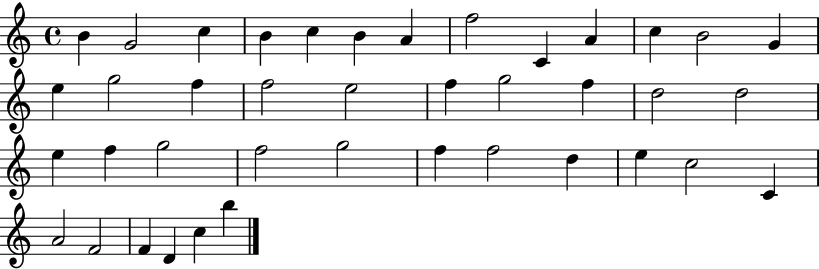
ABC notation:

X:1
T:
M:C
L:1/8
K:C
B2 G4 c2 | B2 c2 B2 A2 | f4 C2 A2 | c2 B4 G2 |
e2 g4 f2 | f4 e4 | f2 g4 f2 | d4 d4 |
e2 f2 g4 | f4 g4 | f2 f4 d2 | e2 c4 C2 |
A4 F4 | F2 D2 c2 b2 |]